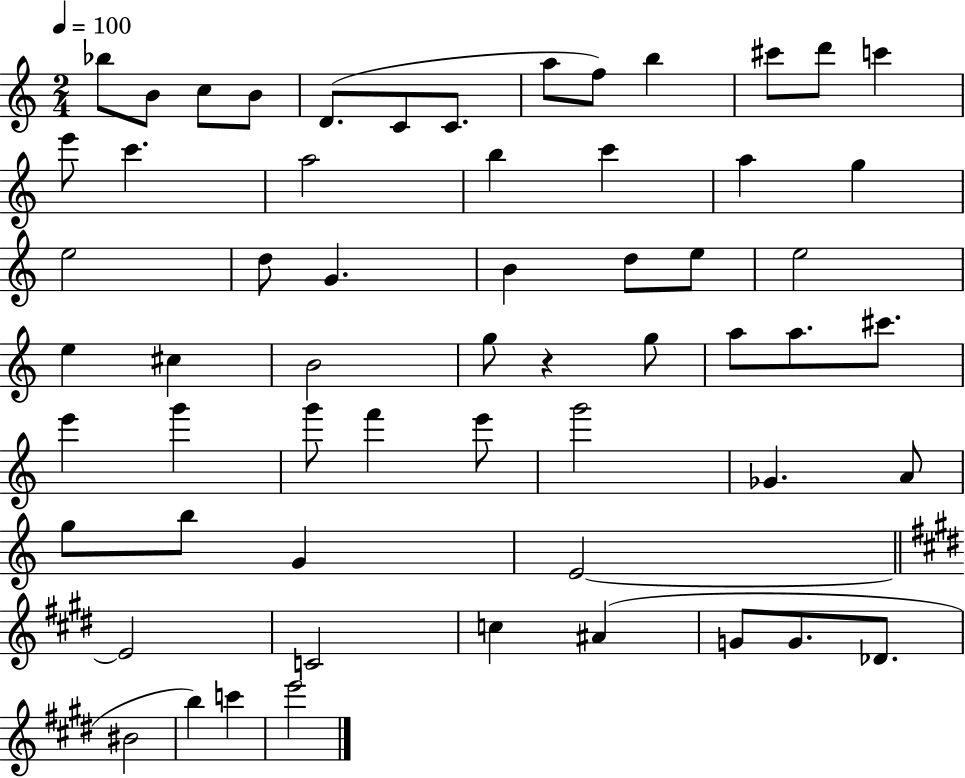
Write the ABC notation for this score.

X:1
T:
M:2/4
L:1/8
Q:1/4=100
K:C
_b =B c =B | (D3/2 C C3/2 | a f) b2 | ^c' d' =c'2 |
e' c'3 | a4 | b2 c'2 | a2 g2 |
e4 | d G3 | B2 d e | e4 |
e2 ^c2 | B4 | g z2 g | a a3/2 ^c'3/2 |
e'2 g'2 | g' f'2 e' | g'4 | _G3 A |
g b G2 | E4- ||
K:E
E4 | =C4 | =c2 (^A2 | =G =G3/2 _D3/2 |
^B4 | b2) =c'2 | e'4 |]